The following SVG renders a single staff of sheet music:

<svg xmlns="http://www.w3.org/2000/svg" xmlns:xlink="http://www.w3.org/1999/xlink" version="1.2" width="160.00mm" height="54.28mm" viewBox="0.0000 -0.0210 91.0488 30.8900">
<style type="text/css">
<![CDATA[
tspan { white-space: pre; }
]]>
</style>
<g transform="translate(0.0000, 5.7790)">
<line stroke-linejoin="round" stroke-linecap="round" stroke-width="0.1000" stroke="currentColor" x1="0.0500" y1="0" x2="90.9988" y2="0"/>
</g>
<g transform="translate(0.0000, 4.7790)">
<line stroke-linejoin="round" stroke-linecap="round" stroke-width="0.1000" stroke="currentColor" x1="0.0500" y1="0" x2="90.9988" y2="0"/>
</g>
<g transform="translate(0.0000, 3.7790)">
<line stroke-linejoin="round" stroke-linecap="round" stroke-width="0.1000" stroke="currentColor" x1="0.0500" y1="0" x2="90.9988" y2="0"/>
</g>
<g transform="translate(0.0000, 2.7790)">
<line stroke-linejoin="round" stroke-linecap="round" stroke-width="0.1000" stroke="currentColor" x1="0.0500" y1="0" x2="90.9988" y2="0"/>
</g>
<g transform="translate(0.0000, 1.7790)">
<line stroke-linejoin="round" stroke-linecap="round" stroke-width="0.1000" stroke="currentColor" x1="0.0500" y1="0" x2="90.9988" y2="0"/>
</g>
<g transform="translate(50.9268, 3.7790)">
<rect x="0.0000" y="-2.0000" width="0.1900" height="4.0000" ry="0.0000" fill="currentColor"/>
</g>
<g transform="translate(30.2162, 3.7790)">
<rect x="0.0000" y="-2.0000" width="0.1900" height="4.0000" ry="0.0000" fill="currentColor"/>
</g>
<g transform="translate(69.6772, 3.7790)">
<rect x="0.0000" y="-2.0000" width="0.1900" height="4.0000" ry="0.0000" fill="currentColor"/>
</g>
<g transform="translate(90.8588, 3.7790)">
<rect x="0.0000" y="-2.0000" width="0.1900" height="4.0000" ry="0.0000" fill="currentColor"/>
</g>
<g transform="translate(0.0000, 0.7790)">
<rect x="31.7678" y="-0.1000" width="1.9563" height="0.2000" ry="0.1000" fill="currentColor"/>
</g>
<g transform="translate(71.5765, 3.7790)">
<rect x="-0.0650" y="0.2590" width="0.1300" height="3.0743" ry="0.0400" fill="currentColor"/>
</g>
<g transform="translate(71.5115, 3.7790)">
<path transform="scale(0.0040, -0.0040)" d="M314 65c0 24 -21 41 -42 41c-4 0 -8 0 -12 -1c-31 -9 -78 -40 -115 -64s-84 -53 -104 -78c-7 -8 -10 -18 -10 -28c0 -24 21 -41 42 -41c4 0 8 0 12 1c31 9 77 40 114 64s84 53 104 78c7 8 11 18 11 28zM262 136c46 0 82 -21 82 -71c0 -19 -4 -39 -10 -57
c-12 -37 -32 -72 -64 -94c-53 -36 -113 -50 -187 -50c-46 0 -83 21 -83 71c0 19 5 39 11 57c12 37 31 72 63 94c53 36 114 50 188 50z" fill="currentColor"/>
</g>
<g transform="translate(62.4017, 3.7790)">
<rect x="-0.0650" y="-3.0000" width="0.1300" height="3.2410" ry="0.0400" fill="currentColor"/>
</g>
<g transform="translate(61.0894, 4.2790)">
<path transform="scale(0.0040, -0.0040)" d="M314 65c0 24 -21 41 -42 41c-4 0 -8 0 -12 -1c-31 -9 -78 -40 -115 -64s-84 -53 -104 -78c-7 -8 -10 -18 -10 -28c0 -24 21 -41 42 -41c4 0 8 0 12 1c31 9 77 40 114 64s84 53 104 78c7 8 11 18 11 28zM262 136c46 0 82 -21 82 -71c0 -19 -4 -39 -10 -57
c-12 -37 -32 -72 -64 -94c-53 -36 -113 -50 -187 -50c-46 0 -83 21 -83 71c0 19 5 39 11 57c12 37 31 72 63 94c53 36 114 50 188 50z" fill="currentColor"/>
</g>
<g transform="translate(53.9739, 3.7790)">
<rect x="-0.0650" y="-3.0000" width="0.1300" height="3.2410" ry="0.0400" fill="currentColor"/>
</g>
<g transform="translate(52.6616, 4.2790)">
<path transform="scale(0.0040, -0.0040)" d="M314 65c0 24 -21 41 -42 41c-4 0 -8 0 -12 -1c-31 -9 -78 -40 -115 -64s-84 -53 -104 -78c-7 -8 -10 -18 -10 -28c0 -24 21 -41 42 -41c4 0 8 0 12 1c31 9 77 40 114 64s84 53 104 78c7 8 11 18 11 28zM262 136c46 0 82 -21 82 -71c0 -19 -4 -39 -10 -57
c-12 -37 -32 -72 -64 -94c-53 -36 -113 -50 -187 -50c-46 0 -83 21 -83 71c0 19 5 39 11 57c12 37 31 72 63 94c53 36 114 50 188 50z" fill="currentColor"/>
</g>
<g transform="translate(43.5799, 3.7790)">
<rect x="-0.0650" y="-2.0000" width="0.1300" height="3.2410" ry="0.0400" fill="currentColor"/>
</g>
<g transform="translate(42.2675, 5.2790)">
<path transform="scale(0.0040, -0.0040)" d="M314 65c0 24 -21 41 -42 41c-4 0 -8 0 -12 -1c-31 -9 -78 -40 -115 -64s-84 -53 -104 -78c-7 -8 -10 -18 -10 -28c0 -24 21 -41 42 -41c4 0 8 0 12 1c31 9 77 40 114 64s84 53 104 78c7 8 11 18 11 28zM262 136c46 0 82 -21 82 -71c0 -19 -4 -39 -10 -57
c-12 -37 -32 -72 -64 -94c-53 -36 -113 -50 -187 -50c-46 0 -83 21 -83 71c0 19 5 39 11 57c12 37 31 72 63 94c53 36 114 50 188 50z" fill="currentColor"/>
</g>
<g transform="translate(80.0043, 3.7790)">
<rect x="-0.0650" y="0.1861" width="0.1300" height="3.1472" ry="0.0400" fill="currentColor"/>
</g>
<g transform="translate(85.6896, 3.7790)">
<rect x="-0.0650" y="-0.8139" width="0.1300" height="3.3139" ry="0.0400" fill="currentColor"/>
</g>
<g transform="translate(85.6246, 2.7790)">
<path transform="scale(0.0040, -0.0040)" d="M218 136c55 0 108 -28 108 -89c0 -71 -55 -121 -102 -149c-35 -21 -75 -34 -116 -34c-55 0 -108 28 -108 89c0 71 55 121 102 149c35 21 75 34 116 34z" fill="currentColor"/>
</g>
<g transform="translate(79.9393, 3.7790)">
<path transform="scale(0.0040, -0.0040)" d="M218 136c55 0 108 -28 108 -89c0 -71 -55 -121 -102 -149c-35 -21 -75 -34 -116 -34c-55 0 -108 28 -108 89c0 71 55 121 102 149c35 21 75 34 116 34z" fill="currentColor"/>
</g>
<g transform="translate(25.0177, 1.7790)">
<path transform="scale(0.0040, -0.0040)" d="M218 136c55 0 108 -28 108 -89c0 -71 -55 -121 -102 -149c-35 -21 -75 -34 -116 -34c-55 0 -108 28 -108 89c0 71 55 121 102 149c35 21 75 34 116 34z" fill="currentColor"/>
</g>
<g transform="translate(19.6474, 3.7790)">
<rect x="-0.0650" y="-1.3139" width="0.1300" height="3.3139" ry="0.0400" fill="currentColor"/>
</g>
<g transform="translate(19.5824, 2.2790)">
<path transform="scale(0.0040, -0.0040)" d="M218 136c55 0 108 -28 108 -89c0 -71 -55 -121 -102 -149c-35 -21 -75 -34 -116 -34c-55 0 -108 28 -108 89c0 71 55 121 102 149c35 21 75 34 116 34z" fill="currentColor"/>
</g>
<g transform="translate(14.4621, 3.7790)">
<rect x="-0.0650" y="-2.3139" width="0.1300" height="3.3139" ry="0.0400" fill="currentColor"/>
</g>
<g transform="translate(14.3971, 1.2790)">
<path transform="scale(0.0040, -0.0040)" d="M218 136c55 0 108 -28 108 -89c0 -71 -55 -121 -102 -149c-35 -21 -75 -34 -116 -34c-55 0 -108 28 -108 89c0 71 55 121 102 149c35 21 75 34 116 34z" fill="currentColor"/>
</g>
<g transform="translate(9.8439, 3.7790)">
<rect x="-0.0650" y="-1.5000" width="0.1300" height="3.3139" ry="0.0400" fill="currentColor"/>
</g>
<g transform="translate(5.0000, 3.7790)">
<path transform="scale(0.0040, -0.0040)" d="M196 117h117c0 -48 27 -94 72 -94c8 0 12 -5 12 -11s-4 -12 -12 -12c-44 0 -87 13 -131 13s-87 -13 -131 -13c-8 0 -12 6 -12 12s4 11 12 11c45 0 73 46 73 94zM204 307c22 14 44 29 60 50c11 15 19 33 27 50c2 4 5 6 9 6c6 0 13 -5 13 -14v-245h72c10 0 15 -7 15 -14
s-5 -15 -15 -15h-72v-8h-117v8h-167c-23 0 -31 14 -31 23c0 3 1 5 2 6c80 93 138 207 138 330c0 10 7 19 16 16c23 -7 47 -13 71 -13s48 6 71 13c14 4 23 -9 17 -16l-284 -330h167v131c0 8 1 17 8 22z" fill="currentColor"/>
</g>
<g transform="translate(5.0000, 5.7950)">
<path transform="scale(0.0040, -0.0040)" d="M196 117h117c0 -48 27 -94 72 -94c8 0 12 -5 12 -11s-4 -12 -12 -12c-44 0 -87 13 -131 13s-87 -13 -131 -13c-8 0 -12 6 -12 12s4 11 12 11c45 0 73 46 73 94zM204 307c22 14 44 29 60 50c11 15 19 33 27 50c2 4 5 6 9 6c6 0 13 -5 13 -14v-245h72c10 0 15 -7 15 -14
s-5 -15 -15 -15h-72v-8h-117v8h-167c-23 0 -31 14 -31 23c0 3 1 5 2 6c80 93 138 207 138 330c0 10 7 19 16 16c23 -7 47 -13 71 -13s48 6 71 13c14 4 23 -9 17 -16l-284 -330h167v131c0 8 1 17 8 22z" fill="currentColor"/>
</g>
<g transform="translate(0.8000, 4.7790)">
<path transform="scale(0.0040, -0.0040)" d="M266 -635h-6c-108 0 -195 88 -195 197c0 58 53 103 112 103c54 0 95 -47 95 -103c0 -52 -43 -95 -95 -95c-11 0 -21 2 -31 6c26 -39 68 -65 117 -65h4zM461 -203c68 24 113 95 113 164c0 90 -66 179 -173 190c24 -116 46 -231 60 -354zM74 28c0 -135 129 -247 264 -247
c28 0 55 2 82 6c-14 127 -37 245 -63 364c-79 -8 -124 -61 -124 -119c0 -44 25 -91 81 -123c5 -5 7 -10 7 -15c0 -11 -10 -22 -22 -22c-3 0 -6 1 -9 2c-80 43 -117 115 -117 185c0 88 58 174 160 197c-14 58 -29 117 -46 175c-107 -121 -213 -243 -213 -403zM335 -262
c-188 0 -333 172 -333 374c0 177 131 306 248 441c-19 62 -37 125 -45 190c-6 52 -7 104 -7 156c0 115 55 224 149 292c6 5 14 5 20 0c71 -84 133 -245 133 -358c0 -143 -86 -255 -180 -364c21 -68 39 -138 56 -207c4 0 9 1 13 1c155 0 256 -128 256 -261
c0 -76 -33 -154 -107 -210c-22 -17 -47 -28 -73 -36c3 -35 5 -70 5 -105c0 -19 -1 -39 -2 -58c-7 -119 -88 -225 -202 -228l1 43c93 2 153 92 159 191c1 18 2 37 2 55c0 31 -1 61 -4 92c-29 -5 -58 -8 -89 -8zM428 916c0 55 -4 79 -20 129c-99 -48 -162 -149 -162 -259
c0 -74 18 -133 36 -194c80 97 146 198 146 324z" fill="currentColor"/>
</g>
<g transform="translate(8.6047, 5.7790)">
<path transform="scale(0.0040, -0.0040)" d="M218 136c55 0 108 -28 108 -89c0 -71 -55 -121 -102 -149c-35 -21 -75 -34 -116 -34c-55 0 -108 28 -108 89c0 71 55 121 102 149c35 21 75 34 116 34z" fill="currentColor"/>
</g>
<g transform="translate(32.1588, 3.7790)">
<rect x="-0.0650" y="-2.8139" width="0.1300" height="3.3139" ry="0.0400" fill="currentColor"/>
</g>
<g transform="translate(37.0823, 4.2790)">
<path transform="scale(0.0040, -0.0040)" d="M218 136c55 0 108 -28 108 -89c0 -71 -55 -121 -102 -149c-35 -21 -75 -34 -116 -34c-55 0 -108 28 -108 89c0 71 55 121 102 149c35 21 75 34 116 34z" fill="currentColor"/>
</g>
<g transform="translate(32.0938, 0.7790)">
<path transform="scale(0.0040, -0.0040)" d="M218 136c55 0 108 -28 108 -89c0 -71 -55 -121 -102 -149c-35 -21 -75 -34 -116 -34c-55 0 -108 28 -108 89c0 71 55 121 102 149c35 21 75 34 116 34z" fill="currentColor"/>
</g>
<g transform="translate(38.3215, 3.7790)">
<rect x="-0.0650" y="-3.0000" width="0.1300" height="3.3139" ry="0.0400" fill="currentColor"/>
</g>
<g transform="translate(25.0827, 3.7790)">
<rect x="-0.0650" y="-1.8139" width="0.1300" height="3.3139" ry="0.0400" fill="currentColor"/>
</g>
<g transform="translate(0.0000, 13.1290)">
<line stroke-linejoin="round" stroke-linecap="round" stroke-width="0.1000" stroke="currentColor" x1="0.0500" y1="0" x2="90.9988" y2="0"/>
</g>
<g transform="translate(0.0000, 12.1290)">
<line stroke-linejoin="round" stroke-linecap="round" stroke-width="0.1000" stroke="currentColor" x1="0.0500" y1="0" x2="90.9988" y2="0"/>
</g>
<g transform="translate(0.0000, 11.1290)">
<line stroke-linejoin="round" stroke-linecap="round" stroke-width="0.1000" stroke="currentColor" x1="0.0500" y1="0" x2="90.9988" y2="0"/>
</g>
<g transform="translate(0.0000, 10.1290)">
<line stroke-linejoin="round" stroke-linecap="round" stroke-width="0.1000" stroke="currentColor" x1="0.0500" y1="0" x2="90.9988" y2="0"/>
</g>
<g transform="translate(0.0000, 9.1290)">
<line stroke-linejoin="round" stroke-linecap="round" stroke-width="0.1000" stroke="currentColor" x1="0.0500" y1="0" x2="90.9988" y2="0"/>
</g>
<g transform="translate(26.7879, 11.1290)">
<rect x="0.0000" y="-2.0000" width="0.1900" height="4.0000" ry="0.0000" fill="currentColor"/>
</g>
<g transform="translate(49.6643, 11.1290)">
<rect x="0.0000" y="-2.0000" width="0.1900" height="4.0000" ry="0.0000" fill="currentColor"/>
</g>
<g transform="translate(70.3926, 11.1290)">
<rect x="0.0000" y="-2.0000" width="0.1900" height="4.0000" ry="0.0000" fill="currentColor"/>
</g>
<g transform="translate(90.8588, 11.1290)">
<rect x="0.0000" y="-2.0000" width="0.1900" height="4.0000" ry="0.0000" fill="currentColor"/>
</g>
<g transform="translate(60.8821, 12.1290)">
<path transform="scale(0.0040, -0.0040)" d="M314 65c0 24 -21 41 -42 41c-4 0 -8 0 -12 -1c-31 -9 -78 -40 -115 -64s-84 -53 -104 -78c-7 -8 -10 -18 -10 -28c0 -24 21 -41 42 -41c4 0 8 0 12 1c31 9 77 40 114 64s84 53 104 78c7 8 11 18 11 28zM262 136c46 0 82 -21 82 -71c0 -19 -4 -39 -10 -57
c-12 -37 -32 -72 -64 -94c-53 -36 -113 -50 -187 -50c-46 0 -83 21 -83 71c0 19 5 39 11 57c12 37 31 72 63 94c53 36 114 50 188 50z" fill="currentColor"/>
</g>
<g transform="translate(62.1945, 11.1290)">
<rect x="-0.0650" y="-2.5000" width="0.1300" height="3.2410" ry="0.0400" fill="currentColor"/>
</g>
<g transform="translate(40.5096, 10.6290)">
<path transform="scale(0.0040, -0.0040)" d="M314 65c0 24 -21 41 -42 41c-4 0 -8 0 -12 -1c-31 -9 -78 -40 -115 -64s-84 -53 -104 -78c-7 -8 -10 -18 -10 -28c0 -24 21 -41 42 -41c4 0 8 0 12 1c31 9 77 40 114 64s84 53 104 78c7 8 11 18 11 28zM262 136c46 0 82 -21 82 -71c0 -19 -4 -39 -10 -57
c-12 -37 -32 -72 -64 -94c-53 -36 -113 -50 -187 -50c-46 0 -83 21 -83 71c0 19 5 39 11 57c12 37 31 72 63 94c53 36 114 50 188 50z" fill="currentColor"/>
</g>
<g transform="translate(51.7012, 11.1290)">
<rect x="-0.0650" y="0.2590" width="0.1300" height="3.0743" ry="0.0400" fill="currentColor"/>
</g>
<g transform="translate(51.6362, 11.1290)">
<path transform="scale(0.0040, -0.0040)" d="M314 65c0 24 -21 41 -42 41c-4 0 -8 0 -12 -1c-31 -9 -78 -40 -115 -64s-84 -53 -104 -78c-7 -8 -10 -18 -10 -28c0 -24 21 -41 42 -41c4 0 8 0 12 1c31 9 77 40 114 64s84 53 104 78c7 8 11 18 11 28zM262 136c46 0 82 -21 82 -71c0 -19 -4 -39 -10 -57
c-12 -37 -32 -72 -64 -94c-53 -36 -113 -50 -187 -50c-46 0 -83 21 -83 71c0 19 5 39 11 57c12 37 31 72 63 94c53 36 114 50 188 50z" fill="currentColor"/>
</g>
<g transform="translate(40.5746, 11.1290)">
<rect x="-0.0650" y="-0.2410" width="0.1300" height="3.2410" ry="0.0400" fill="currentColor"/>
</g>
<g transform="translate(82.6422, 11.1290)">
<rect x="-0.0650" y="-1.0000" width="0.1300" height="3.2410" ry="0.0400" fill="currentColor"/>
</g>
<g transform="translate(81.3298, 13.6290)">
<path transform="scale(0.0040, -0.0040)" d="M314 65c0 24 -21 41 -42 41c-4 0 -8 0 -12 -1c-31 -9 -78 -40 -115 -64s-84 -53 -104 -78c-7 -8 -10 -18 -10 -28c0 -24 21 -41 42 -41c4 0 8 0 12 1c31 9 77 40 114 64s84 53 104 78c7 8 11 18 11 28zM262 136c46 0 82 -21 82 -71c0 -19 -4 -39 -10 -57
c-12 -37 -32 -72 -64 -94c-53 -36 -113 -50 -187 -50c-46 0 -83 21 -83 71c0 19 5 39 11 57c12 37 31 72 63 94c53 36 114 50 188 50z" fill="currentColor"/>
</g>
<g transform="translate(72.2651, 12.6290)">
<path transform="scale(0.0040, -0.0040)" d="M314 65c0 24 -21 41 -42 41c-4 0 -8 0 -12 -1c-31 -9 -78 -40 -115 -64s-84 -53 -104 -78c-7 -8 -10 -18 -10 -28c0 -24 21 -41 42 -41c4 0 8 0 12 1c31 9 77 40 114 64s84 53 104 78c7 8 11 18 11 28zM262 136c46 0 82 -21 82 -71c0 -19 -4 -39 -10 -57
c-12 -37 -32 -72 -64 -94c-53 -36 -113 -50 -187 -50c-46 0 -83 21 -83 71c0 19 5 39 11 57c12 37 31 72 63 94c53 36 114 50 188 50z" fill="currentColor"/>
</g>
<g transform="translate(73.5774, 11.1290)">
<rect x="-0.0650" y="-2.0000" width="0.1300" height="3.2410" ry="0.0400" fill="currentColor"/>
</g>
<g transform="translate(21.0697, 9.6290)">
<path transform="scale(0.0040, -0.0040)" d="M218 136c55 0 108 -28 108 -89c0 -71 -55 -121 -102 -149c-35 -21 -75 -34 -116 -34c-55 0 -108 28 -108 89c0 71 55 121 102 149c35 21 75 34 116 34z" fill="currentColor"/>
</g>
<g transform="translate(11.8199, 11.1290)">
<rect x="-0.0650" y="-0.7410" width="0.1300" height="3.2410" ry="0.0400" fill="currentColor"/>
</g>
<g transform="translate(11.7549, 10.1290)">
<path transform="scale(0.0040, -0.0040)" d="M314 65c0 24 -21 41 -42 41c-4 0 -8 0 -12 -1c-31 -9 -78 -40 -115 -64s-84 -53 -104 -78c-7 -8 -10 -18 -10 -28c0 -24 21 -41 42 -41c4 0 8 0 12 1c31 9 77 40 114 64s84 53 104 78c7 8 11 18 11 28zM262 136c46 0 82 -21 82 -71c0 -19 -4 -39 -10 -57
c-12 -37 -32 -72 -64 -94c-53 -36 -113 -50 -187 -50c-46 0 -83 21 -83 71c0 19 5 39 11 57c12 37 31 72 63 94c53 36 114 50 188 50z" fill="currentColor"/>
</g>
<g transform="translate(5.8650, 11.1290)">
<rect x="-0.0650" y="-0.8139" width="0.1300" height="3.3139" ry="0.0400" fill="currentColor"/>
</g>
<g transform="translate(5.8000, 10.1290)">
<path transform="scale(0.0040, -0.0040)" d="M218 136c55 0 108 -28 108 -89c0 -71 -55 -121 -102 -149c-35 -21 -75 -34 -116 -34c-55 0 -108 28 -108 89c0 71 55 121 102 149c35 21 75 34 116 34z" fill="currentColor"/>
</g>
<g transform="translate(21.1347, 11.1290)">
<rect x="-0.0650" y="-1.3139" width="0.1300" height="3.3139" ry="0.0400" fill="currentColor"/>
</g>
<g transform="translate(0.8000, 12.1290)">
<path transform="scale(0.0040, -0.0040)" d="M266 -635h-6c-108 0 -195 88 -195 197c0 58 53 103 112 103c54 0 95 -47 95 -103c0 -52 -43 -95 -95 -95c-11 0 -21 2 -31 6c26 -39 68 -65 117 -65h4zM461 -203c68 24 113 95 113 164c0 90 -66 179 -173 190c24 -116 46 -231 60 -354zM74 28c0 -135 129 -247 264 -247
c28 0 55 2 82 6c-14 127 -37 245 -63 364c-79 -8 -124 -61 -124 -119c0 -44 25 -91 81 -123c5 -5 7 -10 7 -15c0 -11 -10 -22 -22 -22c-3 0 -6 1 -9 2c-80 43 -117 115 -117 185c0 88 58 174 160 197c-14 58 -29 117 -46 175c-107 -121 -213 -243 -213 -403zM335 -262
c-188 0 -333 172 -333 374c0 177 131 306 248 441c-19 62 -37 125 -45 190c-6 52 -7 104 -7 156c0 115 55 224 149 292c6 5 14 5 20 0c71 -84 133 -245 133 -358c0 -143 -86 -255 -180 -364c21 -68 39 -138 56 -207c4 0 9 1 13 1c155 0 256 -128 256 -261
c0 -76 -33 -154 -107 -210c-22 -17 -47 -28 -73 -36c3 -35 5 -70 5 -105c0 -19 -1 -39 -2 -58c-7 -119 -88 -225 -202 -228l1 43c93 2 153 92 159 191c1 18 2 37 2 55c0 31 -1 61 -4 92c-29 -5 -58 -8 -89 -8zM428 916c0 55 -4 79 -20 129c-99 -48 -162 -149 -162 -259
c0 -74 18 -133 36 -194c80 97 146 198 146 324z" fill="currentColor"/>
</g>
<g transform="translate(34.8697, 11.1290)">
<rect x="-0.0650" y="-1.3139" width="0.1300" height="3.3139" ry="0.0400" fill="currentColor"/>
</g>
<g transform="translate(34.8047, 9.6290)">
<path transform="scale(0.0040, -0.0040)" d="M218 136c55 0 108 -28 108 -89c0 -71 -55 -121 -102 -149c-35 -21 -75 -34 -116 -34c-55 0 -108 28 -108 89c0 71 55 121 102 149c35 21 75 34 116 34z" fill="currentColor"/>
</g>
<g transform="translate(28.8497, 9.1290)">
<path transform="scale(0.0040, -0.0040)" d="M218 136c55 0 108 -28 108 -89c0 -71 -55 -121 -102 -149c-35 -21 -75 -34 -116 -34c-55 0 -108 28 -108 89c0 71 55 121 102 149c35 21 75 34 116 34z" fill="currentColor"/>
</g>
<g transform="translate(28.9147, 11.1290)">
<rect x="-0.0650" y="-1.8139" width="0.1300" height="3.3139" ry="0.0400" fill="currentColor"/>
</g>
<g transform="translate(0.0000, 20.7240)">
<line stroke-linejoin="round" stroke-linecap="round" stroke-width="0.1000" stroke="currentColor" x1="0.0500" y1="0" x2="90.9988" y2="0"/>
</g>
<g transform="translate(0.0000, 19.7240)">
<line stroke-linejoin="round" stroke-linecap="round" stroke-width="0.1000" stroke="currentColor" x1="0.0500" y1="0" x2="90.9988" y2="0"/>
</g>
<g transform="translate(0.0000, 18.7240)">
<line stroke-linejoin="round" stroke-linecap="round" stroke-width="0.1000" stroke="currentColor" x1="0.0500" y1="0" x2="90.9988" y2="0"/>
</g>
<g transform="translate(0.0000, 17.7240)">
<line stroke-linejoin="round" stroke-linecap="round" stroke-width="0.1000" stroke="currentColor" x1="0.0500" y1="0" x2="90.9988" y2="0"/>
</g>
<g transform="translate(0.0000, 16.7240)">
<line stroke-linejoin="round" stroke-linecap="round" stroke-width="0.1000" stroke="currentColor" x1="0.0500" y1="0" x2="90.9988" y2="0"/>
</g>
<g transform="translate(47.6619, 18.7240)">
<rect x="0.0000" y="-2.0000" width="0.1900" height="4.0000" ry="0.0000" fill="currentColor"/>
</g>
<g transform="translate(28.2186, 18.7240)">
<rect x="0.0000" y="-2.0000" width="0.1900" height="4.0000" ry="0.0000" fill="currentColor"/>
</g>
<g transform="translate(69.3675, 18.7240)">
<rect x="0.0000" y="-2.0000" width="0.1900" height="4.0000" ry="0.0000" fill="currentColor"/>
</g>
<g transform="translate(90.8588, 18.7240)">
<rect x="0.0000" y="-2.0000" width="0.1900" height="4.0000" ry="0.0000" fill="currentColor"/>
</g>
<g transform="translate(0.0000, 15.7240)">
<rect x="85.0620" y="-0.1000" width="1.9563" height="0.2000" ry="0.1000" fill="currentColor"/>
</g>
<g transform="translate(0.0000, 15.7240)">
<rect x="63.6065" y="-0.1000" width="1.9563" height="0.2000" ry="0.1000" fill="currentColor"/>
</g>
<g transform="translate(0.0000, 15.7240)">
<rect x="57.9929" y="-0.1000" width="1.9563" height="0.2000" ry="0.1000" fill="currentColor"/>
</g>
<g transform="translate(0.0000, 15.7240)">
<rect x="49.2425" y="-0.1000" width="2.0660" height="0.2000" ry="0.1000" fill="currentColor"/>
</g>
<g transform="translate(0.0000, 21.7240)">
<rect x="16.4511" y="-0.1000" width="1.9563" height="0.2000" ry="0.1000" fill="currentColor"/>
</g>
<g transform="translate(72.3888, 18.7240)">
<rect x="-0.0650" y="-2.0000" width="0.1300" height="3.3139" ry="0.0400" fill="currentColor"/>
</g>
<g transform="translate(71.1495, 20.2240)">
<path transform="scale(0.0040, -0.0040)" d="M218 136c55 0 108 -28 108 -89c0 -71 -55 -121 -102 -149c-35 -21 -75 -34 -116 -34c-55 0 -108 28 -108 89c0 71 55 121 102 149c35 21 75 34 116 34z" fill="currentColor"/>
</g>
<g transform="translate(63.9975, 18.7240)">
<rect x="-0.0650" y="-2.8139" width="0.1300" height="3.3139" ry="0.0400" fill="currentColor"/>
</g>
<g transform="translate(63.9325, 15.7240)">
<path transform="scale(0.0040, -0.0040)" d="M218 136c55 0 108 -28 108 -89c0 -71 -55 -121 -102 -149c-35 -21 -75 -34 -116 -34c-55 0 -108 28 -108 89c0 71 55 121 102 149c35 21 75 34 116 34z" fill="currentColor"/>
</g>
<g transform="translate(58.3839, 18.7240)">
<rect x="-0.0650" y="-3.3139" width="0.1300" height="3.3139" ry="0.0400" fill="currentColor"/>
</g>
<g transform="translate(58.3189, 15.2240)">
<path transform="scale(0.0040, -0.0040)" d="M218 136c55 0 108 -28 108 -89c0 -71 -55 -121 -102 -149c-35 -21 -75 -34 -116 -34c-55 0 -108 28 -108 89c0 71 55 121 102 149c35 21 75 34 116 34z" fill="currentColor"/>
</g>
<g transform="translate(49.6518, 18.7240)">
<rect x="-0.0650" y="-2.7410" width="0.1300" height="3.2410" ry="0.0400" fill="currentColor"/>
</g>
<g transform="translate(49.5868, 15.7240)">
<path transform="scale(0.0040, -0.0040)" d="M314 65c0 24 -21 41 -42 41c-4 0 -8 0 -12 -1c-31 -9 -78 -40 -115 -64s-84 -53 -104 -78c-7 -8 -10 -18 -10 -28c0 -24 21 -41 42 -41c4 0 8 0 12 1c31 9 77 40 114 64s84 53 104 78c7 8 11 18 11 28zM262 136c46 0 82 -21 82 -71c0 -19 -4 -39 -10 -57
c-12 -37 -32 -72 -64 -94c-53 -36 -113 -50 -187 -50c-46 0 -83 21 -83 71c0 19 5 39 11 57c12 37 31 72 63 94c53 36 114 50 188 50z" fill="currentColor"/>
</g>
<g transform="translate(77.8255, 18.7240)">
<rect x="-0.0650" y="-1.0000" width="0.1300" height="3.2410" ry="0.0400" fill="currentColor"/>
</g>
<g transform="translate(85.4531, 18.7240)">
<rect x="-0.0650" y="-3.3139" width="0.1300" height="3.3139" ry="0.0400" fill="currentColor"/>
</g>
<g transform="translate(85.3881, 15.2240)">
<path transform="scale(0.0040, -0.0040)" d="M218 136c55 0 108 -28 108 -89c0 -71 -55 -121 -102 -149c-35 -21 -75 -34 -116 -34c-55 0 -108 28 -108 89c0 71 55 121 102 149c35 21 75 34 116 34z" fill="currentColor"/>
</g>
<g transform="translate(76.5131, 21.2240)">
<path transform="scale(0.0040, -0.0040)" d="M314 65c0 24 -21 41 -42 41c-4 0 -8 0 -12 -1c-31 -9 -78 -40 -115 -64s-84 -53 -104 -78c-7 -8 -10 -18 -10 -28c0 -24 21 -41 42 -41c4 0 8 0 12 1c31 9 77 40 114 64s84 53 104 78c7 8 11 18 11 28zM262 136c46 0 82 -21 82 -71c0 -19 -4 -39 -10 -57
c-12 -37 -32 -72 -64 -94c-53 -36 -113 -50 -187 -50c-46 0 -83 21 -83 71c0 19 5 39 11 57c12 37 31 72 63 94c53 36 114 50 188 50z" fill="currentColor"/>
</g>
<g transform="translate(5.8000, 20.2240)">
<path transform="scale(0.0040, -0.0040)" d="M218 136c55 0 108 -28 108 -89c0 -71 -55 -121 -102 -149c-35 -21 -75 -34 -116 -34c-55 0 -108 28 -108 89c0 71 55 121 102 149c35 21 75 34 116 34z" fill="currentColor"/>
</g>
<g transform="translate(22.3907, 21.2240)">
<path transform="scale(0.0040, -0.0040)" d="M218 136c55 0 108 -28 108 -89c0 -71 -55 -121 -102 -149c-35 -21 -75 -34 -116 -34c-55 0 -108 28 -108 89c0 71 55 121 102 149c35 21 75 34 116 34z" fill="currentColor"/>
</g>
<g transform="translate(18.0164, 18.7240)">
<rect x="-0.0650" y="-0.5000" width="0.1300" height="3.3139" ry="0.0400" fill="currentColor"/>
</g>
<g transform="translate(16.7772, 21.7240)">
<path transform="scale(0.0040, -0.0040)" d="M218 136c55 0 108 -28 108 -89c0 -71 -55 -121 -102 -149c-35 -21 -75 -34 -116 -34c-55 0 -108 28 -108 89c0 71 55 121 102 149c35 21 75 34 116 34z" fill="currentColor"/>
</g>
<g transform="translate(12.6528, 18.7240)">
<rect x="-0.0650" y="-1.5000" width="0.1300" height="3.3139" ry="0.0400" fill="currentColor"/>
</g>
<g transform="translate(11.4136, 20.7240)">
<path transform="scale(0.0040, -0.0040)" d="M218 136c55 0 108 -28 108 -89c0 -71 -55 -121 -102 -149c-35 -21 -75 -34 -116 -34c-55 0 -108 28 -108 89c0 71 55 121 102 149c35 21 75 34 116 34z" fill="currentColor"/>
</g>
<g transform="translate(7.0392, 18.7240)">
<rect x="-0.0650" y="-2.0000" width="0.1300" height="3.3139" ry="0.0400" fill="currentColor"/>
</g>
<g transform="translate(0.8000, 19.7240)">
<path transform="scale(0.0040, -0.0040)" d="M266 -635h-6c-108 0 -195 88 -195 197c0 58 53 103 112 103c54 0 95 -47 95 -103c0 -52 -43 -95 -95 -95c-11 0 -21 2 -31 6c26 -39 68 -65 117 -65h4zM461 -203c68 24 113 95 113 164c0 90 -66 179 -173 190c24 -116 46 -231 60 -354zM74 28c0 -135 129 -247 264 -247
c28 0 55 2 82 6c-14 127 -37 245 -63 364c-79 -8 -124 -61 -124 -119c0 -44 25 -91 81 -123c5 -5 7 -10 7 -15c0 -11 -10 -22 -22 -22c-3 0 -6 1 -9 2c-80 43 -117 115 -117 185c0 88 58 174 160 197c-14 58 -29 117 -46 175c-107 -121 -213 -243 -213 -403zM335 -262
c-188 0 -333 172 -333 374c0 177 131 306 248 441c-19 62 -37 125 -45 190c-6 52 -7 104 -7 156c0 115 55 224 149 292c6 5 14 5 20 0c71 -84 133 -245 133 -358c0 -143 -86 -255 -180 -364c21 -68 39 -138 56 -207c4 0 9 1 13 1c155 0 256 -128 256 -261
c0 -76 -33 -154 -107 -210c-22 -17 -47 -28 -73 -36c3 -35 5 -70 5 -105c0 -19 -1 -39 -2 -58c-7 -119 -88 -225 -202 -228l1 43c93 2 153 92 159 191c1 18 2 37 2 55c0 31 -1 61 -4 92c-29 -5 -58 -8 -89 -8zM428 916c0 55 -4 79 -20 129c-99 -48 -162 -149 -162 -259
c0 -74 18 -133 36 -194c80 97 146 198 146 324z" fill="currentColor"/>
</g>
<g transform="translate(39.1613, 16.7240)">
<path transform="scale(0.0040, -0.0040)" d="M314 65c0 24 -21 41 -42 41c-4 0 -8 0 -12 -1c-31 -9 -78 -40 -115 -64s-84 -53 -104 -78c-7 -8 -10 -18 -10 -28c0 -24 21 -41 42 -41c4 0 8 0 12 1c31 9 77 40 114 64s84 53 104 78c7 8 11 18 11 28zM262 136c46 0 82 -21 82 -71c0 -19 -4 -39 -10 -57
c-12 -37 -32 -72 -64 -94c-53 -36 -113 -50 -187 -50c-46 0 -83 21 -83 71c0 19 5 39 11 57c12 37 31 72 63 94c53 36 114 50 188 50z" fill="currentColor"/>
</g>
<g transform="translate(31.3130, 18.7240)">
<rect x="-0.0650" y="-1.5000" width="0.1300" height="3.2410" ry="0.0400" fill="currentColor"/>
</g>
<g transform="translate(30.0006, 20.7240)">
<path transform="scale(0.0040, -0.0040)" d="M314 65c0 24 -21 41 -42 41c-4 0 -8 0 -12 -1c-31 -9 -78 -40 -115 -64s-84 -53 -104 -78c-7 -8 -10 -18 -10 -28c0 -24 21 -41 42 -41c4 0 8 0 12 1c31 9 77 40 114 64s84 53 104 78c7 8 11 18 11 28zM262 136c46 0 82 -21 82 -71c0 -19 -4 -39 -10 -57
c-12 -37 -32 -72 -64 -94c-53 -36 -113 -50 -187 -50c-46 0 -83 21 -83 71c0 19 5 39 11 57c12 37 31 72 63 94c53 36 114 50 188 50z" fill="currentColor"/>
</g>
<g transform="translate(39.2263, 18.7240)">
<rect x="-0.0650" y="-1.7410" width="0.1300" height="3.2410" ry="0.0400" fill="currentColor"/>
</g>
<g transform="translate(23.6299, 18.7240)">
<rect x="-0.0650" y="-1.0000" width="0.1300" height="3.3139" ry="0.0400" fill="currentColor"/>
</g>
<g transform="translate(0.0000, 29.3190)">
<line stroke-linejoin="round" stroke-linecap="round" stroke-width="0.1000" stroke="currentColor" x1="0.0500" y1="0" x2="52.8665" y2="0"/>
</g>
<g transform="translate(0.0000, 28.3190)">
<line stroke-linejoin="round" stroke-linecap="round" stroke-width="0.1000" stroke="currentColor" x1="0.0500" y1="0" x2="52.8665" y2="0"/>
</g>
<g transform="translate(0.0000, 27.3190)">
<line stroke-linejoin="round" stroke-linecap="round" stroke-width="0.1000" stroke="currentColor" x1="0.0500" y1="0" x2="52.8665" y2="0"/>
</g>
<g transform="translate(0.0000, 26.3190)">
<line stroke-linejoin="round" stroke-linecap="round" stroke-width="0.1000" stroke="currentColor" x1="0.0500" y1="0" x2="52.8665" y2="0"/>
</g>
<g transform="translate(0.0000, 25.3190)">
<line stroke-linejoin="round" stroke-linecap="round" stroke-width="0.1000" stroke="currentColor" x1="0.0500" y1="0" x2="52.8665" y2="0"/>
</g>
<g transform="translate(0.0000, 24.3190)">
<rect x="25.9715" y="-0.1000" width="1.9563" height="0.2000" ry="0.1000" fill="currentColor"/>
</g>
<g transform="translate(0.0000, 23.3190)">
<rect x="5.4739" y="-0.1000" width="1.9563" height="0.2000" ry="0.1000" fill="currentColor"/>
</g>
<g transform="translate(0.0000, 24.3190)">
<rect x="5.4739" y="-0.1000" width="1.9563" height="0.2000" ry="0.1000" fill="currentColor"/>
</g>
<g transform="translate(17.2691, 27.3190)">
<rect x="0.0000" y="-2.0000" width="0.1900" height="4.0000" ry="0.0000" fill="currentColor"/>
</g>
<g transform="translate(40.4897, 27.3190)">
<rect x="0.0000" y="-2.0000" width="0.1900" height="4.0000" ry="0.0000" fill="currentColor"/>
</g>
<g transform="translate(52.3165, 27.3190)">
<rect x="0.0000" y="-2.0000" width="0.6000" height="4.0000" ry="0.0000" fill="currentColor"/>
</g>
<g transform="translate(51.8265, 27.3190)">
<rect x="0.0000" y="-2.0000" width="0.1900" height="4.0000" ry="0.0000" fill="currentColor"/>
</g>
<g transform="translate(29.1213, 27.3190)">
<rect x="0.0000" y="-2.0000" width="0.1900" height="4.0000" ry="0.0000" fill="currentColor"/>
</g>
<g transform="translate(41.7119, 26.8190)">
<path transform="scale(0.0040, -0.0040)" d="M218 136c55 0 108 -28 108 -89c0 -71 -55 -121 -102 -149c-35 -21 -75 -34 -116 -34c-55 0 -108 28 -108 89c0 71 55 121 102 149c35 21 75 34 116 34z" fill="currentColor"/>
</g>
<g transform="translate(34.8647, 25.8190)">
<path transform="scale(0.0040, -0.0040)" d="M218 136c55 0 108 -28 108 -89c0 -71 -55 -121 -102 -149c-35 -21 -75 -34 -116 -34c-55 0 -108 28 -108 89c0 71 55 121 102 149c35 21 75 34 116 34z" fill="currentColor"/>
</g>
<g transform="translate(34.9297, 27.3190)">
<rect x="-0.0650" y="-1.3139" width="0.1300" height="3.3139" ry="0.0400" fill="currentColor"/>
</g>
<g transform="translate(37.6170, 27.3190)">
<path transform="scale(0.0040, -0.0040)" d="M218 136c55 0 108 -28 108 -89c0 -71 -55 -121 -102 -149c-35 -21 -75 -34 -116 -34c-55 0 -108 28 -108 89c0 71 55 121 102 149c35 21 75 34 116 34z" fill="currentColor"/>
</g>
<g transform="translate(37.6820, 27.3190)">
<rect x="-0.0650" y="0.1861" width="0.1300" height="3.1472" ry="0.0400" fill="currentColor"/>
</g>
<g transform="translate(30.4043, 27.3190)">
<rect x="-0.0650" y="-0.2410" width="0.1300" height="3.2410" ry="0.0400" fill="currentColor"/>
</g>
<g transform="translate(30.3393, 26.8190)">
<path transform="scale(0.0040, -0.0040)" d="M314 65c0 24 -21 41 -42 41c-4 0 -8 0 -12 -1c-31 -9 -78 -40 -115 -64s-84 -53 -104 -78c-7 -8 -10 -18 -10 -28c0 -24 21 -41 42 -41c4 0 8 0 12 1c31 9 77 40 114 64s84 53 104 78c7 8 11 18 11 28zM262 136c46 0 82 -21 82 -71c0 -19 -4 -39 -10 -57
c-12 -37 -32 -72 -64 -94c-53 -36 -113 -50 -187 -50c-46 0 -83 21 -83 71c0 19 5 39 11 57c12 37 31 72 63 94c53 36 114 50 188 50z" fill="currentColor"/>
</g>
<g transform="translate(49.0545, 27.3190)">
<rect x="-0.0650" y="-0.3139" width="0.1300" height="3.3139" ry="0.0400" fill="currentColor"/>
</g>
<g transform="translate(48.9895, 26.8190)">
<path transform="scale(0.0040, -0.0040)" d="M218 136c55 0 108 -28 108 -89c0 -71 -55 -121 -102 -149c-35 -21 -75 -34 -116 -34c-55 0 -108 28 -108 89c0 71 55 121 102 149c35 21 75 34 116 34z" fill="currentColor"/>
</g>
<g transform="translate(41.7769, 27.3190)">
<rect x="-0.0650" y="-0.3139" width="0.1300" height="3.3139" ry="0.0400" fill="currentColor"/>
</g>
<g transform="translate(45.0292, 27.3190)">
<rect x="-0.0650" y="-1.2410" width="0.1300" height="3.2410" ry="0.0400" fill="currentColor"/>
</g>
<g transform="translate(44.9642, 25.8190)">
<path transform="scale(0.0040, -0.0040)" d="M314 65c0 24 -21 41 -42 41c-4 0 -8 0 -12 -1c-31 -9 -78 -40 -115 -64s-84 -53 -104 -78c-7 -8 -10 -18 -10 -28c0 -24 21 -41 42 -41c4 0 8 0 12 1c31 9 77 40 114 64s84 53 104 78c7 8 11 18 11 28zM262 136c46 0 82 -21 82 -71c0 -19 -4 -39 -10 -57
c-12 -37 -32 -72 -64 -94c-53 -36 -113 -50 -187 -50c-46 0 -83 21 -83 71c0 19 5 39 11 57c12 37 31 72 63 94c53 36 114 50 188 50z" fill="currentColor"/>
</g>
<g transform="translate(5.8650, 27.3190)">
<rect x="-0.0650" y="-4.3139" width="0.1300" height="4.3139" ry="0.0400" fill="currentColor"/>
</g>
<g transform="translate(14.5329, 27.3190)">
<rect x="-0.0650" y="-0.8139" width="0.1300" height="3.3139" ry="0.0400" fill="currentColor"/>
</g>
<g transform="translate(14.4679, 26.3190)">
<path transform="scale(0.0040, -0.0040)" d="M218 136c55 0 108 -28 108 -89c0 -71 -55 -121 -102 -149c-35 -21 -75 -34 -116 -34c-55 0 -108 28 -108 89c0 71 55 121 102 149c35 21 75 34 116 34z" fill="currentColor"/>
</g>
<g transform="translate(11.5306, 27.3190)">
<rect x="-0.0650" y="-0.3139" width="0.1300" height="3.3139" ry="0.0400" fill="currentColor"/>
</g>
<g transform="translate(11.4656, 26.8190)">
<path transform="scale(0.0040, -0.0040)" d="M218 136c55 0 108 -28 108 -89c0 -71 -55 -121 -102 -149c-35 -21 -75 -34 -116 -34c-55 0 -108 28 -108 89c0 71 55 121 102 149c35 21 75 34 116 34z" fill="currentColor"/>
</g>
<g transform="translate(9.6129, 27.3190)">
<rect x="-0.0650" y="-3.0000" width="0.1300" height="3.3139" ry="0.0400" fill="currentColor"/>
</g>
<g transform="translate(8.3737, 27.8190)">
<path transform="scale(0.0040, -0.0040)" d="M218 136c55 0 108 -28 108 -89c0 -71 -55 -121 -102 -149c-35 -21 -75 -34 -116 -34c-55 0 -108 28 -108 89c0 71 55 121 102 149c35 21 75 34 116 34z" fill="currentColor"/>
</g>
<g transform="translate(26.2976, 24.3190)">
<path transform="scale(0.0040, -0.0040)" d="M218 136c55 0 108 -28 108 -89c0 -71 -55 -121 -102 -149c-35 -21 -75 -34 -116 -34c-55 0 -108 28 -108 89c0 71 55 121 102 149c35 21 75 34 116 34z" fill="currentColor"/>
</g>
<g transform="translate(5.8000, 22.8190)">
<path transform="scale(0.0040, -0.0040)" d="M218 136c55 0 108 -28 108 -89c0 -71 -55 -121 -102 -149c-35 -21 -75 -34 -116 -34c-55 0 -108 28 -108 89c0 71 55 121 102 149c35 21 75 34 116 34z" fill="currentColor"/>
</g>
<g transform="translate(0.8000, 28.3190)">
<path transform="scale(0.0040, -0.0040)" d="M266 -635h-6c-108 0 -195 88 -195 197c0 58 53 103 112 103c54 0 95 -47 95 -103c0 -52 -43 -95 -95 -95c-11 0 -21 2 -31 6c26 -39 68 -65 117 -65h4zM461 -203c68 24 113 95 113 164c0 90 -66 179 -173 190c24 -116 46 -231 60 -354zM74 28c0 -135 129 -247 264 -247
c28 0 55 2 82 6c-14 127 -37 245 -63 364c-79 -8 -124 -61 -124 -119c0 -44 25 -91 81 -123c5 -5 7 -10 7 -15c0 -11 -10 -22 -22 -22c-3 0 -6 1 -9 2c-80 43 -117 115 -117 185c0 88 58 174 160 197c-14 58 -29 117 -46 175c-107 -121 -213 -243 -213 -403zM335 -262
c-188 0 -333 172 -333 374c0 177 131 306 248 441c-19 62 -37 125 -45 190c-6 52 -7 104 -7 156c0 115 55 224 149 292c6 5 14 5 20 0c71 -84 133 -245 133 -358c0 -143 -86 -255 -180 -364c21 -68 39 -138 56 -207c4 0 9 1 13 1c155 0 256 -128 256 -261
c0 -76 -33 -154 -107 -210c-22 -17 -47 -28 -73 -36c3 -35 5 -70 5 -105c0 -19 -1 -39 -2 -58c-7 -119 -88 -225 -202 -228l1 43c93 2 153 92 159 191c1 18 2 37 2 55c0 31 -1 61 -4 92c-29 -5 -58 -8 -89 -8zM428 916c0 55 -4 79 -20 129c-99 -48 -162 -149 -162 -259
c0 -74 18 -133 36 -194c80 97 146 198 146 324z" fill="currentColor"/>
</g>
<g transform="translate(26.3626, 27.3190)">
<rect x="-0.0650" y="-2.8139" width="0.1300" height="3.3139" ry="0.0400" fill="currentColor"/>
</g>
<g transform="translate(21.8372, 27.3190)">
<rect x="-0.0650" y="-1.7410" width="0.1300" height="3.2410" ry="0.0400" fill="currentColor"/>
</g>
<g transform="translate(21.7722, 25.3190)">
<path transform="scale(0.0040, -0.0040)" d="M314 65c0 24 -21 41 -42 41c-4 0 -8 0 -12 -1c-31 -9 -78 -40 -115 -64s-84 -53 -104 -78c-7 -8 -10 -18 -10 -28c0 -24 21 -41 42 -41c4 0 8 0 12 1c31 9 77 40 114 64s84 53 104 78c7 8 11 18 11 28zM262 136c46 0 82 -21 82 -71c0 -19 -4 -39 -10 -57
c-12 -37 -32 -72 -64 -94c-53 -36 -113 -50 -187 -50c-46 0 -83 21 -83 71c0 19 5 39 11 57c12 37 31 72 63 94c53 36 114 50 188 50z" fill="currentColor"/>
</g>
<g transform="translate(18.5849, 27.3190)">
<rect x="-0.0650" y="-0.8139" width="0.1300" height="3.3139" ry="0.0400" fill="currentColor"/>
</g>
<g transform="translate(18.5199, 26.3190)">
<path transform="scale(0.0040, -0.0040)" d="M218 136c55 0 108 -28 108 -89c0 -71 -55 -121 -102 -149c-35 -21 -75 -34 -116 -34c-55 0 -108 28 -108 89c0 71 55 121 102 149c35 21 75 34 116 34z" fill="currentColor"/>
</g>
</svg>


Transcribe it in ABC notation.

X:1
T:
M:4/4
L:1/8
K:C
E2 g2 e2 f2 | a2 A2 F4 | A4 A4 | B4 B2 d2 |
d2 d4 e2 | f2 e2 c4 | B4 G4 | F4 D4 |
F2 E2 C2 D2 | E4 f4 | a4 b2 a2 | F2 D4 b2 |
d'2 A2 c2 d2 | d2 f4 a2 | c4 e2 B2 | c2 e4 c2 |]